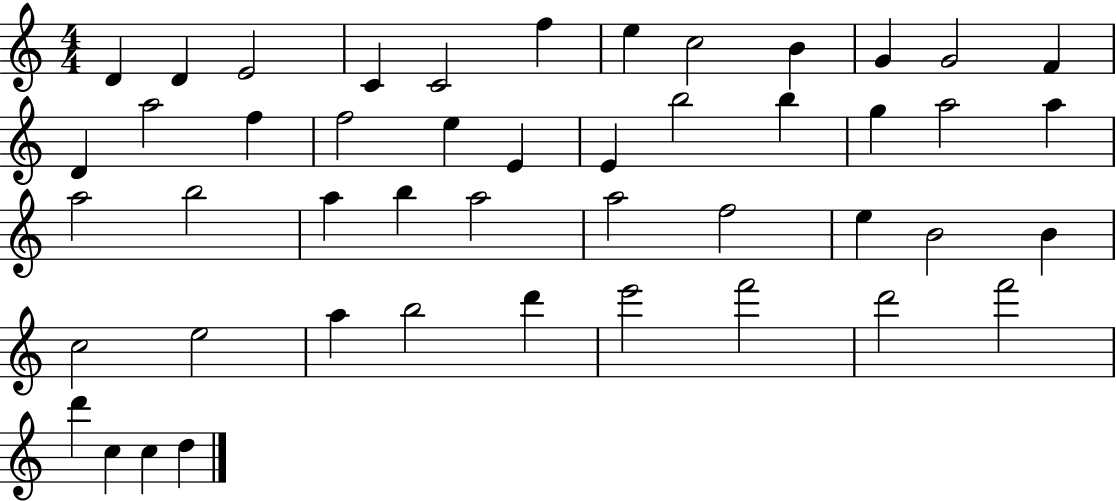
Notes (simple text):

D4/q D4/q E4/h C4/q C4/h F5/q E5/q C5/h B4/q G4/q G4/h F4/q D4/q A5/h F5/q F5/h E5/q E4/q E4/q B5/h B5/q G5/q A5/h A5/q A5/h B5/h A5/q B5/q A5/h A5/h F5/h E5/q B4/h B4/q C5/h E5/h A5/q B5/h D6/q E6/h F6/h D6/h F6/h D6/q C5/q C5/q D5/q